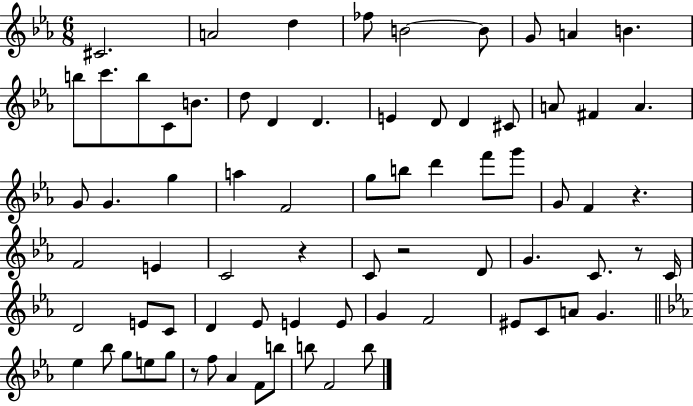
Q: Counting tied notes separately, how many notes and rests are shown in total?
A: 74